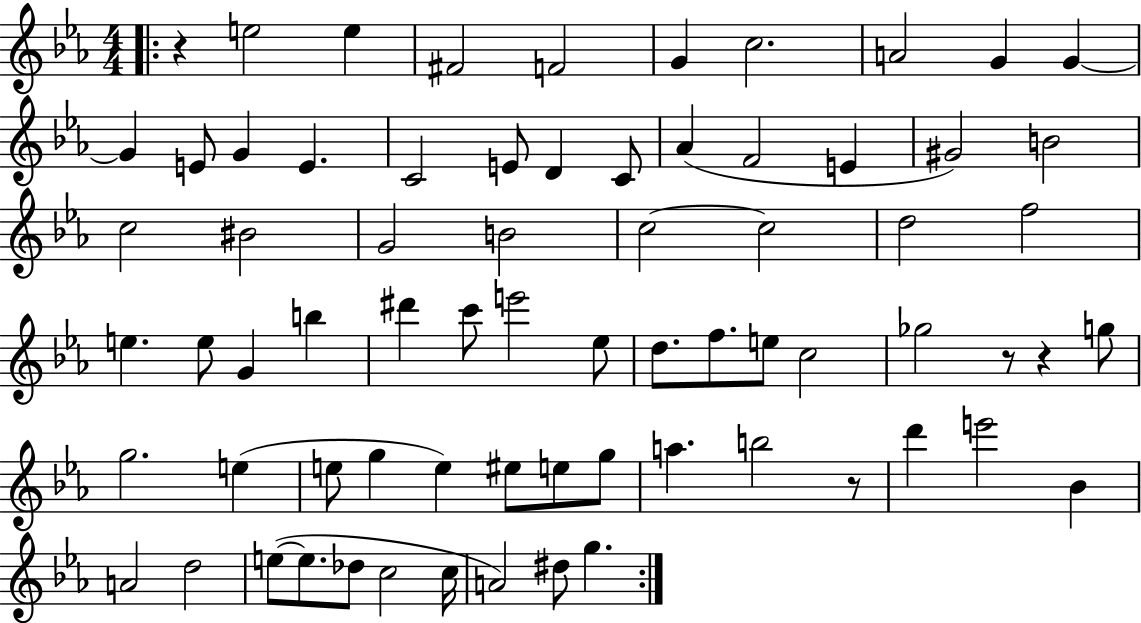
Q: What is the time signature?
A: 4/4